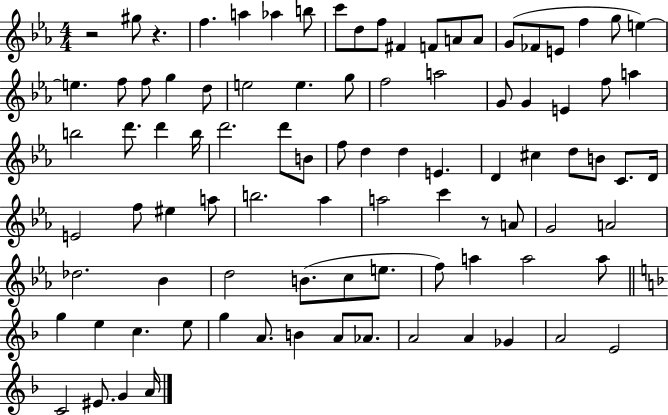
X:1
T:
M:4/4
L:1/8
K:Eb
z4 ^g z3 | f3 =a2 _a2 =b | c' d f ^F2 =F =A =A | (G _F =E =f2 g =e2-) |
=e3 f f g2 d | =e4 =e3 g | f4 =a4 | G G2 =E2 f =a2 |
=b4 d'3/2 d'2 =b/2 | d'6 d' =B | f d2 d2 =E3 | D2 ^c2 d =B =C3/2 D/2 |
=E4 f ^e2 =a | =b6 a2 | =a4 c'2 z =A | G4 =A4 |
_d6 B2 | d4 (=B3/2 c =e3/2 | f) =a2 =a4 =a ||
K:F
g2 e2 c3 e | g2 A3/2 =B2 A _A3/2 | A4 A2 _G2 | A4 E4 |
C4 ^E3/2 G2 A/2 |]